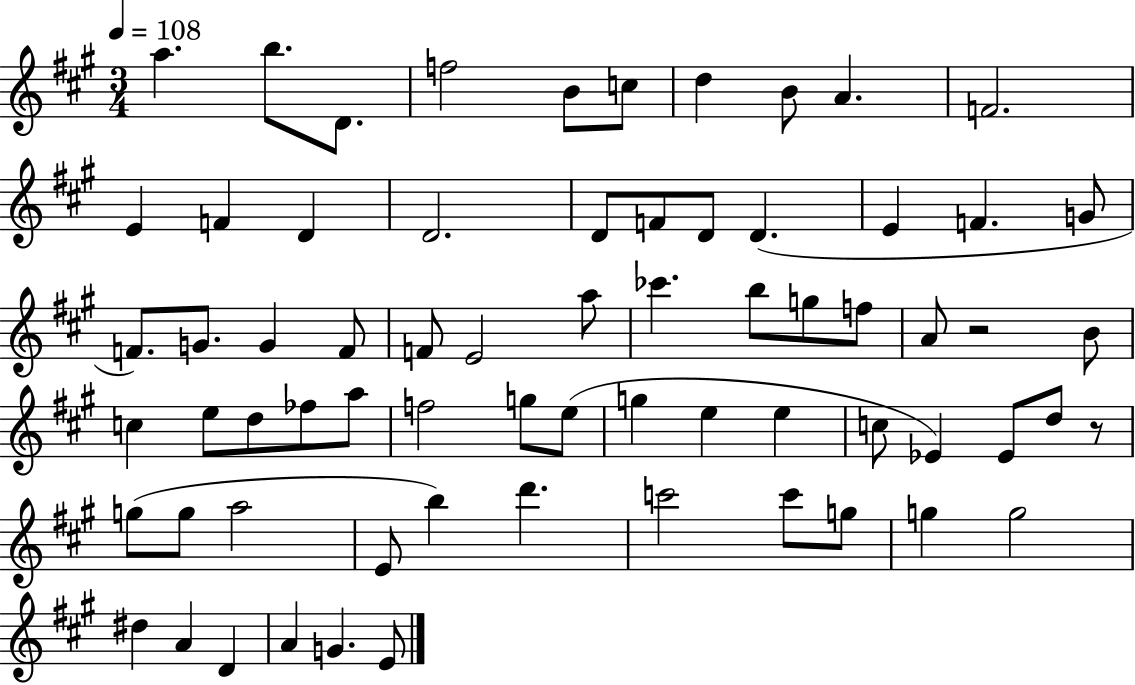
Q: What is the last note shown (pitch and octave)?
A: E4